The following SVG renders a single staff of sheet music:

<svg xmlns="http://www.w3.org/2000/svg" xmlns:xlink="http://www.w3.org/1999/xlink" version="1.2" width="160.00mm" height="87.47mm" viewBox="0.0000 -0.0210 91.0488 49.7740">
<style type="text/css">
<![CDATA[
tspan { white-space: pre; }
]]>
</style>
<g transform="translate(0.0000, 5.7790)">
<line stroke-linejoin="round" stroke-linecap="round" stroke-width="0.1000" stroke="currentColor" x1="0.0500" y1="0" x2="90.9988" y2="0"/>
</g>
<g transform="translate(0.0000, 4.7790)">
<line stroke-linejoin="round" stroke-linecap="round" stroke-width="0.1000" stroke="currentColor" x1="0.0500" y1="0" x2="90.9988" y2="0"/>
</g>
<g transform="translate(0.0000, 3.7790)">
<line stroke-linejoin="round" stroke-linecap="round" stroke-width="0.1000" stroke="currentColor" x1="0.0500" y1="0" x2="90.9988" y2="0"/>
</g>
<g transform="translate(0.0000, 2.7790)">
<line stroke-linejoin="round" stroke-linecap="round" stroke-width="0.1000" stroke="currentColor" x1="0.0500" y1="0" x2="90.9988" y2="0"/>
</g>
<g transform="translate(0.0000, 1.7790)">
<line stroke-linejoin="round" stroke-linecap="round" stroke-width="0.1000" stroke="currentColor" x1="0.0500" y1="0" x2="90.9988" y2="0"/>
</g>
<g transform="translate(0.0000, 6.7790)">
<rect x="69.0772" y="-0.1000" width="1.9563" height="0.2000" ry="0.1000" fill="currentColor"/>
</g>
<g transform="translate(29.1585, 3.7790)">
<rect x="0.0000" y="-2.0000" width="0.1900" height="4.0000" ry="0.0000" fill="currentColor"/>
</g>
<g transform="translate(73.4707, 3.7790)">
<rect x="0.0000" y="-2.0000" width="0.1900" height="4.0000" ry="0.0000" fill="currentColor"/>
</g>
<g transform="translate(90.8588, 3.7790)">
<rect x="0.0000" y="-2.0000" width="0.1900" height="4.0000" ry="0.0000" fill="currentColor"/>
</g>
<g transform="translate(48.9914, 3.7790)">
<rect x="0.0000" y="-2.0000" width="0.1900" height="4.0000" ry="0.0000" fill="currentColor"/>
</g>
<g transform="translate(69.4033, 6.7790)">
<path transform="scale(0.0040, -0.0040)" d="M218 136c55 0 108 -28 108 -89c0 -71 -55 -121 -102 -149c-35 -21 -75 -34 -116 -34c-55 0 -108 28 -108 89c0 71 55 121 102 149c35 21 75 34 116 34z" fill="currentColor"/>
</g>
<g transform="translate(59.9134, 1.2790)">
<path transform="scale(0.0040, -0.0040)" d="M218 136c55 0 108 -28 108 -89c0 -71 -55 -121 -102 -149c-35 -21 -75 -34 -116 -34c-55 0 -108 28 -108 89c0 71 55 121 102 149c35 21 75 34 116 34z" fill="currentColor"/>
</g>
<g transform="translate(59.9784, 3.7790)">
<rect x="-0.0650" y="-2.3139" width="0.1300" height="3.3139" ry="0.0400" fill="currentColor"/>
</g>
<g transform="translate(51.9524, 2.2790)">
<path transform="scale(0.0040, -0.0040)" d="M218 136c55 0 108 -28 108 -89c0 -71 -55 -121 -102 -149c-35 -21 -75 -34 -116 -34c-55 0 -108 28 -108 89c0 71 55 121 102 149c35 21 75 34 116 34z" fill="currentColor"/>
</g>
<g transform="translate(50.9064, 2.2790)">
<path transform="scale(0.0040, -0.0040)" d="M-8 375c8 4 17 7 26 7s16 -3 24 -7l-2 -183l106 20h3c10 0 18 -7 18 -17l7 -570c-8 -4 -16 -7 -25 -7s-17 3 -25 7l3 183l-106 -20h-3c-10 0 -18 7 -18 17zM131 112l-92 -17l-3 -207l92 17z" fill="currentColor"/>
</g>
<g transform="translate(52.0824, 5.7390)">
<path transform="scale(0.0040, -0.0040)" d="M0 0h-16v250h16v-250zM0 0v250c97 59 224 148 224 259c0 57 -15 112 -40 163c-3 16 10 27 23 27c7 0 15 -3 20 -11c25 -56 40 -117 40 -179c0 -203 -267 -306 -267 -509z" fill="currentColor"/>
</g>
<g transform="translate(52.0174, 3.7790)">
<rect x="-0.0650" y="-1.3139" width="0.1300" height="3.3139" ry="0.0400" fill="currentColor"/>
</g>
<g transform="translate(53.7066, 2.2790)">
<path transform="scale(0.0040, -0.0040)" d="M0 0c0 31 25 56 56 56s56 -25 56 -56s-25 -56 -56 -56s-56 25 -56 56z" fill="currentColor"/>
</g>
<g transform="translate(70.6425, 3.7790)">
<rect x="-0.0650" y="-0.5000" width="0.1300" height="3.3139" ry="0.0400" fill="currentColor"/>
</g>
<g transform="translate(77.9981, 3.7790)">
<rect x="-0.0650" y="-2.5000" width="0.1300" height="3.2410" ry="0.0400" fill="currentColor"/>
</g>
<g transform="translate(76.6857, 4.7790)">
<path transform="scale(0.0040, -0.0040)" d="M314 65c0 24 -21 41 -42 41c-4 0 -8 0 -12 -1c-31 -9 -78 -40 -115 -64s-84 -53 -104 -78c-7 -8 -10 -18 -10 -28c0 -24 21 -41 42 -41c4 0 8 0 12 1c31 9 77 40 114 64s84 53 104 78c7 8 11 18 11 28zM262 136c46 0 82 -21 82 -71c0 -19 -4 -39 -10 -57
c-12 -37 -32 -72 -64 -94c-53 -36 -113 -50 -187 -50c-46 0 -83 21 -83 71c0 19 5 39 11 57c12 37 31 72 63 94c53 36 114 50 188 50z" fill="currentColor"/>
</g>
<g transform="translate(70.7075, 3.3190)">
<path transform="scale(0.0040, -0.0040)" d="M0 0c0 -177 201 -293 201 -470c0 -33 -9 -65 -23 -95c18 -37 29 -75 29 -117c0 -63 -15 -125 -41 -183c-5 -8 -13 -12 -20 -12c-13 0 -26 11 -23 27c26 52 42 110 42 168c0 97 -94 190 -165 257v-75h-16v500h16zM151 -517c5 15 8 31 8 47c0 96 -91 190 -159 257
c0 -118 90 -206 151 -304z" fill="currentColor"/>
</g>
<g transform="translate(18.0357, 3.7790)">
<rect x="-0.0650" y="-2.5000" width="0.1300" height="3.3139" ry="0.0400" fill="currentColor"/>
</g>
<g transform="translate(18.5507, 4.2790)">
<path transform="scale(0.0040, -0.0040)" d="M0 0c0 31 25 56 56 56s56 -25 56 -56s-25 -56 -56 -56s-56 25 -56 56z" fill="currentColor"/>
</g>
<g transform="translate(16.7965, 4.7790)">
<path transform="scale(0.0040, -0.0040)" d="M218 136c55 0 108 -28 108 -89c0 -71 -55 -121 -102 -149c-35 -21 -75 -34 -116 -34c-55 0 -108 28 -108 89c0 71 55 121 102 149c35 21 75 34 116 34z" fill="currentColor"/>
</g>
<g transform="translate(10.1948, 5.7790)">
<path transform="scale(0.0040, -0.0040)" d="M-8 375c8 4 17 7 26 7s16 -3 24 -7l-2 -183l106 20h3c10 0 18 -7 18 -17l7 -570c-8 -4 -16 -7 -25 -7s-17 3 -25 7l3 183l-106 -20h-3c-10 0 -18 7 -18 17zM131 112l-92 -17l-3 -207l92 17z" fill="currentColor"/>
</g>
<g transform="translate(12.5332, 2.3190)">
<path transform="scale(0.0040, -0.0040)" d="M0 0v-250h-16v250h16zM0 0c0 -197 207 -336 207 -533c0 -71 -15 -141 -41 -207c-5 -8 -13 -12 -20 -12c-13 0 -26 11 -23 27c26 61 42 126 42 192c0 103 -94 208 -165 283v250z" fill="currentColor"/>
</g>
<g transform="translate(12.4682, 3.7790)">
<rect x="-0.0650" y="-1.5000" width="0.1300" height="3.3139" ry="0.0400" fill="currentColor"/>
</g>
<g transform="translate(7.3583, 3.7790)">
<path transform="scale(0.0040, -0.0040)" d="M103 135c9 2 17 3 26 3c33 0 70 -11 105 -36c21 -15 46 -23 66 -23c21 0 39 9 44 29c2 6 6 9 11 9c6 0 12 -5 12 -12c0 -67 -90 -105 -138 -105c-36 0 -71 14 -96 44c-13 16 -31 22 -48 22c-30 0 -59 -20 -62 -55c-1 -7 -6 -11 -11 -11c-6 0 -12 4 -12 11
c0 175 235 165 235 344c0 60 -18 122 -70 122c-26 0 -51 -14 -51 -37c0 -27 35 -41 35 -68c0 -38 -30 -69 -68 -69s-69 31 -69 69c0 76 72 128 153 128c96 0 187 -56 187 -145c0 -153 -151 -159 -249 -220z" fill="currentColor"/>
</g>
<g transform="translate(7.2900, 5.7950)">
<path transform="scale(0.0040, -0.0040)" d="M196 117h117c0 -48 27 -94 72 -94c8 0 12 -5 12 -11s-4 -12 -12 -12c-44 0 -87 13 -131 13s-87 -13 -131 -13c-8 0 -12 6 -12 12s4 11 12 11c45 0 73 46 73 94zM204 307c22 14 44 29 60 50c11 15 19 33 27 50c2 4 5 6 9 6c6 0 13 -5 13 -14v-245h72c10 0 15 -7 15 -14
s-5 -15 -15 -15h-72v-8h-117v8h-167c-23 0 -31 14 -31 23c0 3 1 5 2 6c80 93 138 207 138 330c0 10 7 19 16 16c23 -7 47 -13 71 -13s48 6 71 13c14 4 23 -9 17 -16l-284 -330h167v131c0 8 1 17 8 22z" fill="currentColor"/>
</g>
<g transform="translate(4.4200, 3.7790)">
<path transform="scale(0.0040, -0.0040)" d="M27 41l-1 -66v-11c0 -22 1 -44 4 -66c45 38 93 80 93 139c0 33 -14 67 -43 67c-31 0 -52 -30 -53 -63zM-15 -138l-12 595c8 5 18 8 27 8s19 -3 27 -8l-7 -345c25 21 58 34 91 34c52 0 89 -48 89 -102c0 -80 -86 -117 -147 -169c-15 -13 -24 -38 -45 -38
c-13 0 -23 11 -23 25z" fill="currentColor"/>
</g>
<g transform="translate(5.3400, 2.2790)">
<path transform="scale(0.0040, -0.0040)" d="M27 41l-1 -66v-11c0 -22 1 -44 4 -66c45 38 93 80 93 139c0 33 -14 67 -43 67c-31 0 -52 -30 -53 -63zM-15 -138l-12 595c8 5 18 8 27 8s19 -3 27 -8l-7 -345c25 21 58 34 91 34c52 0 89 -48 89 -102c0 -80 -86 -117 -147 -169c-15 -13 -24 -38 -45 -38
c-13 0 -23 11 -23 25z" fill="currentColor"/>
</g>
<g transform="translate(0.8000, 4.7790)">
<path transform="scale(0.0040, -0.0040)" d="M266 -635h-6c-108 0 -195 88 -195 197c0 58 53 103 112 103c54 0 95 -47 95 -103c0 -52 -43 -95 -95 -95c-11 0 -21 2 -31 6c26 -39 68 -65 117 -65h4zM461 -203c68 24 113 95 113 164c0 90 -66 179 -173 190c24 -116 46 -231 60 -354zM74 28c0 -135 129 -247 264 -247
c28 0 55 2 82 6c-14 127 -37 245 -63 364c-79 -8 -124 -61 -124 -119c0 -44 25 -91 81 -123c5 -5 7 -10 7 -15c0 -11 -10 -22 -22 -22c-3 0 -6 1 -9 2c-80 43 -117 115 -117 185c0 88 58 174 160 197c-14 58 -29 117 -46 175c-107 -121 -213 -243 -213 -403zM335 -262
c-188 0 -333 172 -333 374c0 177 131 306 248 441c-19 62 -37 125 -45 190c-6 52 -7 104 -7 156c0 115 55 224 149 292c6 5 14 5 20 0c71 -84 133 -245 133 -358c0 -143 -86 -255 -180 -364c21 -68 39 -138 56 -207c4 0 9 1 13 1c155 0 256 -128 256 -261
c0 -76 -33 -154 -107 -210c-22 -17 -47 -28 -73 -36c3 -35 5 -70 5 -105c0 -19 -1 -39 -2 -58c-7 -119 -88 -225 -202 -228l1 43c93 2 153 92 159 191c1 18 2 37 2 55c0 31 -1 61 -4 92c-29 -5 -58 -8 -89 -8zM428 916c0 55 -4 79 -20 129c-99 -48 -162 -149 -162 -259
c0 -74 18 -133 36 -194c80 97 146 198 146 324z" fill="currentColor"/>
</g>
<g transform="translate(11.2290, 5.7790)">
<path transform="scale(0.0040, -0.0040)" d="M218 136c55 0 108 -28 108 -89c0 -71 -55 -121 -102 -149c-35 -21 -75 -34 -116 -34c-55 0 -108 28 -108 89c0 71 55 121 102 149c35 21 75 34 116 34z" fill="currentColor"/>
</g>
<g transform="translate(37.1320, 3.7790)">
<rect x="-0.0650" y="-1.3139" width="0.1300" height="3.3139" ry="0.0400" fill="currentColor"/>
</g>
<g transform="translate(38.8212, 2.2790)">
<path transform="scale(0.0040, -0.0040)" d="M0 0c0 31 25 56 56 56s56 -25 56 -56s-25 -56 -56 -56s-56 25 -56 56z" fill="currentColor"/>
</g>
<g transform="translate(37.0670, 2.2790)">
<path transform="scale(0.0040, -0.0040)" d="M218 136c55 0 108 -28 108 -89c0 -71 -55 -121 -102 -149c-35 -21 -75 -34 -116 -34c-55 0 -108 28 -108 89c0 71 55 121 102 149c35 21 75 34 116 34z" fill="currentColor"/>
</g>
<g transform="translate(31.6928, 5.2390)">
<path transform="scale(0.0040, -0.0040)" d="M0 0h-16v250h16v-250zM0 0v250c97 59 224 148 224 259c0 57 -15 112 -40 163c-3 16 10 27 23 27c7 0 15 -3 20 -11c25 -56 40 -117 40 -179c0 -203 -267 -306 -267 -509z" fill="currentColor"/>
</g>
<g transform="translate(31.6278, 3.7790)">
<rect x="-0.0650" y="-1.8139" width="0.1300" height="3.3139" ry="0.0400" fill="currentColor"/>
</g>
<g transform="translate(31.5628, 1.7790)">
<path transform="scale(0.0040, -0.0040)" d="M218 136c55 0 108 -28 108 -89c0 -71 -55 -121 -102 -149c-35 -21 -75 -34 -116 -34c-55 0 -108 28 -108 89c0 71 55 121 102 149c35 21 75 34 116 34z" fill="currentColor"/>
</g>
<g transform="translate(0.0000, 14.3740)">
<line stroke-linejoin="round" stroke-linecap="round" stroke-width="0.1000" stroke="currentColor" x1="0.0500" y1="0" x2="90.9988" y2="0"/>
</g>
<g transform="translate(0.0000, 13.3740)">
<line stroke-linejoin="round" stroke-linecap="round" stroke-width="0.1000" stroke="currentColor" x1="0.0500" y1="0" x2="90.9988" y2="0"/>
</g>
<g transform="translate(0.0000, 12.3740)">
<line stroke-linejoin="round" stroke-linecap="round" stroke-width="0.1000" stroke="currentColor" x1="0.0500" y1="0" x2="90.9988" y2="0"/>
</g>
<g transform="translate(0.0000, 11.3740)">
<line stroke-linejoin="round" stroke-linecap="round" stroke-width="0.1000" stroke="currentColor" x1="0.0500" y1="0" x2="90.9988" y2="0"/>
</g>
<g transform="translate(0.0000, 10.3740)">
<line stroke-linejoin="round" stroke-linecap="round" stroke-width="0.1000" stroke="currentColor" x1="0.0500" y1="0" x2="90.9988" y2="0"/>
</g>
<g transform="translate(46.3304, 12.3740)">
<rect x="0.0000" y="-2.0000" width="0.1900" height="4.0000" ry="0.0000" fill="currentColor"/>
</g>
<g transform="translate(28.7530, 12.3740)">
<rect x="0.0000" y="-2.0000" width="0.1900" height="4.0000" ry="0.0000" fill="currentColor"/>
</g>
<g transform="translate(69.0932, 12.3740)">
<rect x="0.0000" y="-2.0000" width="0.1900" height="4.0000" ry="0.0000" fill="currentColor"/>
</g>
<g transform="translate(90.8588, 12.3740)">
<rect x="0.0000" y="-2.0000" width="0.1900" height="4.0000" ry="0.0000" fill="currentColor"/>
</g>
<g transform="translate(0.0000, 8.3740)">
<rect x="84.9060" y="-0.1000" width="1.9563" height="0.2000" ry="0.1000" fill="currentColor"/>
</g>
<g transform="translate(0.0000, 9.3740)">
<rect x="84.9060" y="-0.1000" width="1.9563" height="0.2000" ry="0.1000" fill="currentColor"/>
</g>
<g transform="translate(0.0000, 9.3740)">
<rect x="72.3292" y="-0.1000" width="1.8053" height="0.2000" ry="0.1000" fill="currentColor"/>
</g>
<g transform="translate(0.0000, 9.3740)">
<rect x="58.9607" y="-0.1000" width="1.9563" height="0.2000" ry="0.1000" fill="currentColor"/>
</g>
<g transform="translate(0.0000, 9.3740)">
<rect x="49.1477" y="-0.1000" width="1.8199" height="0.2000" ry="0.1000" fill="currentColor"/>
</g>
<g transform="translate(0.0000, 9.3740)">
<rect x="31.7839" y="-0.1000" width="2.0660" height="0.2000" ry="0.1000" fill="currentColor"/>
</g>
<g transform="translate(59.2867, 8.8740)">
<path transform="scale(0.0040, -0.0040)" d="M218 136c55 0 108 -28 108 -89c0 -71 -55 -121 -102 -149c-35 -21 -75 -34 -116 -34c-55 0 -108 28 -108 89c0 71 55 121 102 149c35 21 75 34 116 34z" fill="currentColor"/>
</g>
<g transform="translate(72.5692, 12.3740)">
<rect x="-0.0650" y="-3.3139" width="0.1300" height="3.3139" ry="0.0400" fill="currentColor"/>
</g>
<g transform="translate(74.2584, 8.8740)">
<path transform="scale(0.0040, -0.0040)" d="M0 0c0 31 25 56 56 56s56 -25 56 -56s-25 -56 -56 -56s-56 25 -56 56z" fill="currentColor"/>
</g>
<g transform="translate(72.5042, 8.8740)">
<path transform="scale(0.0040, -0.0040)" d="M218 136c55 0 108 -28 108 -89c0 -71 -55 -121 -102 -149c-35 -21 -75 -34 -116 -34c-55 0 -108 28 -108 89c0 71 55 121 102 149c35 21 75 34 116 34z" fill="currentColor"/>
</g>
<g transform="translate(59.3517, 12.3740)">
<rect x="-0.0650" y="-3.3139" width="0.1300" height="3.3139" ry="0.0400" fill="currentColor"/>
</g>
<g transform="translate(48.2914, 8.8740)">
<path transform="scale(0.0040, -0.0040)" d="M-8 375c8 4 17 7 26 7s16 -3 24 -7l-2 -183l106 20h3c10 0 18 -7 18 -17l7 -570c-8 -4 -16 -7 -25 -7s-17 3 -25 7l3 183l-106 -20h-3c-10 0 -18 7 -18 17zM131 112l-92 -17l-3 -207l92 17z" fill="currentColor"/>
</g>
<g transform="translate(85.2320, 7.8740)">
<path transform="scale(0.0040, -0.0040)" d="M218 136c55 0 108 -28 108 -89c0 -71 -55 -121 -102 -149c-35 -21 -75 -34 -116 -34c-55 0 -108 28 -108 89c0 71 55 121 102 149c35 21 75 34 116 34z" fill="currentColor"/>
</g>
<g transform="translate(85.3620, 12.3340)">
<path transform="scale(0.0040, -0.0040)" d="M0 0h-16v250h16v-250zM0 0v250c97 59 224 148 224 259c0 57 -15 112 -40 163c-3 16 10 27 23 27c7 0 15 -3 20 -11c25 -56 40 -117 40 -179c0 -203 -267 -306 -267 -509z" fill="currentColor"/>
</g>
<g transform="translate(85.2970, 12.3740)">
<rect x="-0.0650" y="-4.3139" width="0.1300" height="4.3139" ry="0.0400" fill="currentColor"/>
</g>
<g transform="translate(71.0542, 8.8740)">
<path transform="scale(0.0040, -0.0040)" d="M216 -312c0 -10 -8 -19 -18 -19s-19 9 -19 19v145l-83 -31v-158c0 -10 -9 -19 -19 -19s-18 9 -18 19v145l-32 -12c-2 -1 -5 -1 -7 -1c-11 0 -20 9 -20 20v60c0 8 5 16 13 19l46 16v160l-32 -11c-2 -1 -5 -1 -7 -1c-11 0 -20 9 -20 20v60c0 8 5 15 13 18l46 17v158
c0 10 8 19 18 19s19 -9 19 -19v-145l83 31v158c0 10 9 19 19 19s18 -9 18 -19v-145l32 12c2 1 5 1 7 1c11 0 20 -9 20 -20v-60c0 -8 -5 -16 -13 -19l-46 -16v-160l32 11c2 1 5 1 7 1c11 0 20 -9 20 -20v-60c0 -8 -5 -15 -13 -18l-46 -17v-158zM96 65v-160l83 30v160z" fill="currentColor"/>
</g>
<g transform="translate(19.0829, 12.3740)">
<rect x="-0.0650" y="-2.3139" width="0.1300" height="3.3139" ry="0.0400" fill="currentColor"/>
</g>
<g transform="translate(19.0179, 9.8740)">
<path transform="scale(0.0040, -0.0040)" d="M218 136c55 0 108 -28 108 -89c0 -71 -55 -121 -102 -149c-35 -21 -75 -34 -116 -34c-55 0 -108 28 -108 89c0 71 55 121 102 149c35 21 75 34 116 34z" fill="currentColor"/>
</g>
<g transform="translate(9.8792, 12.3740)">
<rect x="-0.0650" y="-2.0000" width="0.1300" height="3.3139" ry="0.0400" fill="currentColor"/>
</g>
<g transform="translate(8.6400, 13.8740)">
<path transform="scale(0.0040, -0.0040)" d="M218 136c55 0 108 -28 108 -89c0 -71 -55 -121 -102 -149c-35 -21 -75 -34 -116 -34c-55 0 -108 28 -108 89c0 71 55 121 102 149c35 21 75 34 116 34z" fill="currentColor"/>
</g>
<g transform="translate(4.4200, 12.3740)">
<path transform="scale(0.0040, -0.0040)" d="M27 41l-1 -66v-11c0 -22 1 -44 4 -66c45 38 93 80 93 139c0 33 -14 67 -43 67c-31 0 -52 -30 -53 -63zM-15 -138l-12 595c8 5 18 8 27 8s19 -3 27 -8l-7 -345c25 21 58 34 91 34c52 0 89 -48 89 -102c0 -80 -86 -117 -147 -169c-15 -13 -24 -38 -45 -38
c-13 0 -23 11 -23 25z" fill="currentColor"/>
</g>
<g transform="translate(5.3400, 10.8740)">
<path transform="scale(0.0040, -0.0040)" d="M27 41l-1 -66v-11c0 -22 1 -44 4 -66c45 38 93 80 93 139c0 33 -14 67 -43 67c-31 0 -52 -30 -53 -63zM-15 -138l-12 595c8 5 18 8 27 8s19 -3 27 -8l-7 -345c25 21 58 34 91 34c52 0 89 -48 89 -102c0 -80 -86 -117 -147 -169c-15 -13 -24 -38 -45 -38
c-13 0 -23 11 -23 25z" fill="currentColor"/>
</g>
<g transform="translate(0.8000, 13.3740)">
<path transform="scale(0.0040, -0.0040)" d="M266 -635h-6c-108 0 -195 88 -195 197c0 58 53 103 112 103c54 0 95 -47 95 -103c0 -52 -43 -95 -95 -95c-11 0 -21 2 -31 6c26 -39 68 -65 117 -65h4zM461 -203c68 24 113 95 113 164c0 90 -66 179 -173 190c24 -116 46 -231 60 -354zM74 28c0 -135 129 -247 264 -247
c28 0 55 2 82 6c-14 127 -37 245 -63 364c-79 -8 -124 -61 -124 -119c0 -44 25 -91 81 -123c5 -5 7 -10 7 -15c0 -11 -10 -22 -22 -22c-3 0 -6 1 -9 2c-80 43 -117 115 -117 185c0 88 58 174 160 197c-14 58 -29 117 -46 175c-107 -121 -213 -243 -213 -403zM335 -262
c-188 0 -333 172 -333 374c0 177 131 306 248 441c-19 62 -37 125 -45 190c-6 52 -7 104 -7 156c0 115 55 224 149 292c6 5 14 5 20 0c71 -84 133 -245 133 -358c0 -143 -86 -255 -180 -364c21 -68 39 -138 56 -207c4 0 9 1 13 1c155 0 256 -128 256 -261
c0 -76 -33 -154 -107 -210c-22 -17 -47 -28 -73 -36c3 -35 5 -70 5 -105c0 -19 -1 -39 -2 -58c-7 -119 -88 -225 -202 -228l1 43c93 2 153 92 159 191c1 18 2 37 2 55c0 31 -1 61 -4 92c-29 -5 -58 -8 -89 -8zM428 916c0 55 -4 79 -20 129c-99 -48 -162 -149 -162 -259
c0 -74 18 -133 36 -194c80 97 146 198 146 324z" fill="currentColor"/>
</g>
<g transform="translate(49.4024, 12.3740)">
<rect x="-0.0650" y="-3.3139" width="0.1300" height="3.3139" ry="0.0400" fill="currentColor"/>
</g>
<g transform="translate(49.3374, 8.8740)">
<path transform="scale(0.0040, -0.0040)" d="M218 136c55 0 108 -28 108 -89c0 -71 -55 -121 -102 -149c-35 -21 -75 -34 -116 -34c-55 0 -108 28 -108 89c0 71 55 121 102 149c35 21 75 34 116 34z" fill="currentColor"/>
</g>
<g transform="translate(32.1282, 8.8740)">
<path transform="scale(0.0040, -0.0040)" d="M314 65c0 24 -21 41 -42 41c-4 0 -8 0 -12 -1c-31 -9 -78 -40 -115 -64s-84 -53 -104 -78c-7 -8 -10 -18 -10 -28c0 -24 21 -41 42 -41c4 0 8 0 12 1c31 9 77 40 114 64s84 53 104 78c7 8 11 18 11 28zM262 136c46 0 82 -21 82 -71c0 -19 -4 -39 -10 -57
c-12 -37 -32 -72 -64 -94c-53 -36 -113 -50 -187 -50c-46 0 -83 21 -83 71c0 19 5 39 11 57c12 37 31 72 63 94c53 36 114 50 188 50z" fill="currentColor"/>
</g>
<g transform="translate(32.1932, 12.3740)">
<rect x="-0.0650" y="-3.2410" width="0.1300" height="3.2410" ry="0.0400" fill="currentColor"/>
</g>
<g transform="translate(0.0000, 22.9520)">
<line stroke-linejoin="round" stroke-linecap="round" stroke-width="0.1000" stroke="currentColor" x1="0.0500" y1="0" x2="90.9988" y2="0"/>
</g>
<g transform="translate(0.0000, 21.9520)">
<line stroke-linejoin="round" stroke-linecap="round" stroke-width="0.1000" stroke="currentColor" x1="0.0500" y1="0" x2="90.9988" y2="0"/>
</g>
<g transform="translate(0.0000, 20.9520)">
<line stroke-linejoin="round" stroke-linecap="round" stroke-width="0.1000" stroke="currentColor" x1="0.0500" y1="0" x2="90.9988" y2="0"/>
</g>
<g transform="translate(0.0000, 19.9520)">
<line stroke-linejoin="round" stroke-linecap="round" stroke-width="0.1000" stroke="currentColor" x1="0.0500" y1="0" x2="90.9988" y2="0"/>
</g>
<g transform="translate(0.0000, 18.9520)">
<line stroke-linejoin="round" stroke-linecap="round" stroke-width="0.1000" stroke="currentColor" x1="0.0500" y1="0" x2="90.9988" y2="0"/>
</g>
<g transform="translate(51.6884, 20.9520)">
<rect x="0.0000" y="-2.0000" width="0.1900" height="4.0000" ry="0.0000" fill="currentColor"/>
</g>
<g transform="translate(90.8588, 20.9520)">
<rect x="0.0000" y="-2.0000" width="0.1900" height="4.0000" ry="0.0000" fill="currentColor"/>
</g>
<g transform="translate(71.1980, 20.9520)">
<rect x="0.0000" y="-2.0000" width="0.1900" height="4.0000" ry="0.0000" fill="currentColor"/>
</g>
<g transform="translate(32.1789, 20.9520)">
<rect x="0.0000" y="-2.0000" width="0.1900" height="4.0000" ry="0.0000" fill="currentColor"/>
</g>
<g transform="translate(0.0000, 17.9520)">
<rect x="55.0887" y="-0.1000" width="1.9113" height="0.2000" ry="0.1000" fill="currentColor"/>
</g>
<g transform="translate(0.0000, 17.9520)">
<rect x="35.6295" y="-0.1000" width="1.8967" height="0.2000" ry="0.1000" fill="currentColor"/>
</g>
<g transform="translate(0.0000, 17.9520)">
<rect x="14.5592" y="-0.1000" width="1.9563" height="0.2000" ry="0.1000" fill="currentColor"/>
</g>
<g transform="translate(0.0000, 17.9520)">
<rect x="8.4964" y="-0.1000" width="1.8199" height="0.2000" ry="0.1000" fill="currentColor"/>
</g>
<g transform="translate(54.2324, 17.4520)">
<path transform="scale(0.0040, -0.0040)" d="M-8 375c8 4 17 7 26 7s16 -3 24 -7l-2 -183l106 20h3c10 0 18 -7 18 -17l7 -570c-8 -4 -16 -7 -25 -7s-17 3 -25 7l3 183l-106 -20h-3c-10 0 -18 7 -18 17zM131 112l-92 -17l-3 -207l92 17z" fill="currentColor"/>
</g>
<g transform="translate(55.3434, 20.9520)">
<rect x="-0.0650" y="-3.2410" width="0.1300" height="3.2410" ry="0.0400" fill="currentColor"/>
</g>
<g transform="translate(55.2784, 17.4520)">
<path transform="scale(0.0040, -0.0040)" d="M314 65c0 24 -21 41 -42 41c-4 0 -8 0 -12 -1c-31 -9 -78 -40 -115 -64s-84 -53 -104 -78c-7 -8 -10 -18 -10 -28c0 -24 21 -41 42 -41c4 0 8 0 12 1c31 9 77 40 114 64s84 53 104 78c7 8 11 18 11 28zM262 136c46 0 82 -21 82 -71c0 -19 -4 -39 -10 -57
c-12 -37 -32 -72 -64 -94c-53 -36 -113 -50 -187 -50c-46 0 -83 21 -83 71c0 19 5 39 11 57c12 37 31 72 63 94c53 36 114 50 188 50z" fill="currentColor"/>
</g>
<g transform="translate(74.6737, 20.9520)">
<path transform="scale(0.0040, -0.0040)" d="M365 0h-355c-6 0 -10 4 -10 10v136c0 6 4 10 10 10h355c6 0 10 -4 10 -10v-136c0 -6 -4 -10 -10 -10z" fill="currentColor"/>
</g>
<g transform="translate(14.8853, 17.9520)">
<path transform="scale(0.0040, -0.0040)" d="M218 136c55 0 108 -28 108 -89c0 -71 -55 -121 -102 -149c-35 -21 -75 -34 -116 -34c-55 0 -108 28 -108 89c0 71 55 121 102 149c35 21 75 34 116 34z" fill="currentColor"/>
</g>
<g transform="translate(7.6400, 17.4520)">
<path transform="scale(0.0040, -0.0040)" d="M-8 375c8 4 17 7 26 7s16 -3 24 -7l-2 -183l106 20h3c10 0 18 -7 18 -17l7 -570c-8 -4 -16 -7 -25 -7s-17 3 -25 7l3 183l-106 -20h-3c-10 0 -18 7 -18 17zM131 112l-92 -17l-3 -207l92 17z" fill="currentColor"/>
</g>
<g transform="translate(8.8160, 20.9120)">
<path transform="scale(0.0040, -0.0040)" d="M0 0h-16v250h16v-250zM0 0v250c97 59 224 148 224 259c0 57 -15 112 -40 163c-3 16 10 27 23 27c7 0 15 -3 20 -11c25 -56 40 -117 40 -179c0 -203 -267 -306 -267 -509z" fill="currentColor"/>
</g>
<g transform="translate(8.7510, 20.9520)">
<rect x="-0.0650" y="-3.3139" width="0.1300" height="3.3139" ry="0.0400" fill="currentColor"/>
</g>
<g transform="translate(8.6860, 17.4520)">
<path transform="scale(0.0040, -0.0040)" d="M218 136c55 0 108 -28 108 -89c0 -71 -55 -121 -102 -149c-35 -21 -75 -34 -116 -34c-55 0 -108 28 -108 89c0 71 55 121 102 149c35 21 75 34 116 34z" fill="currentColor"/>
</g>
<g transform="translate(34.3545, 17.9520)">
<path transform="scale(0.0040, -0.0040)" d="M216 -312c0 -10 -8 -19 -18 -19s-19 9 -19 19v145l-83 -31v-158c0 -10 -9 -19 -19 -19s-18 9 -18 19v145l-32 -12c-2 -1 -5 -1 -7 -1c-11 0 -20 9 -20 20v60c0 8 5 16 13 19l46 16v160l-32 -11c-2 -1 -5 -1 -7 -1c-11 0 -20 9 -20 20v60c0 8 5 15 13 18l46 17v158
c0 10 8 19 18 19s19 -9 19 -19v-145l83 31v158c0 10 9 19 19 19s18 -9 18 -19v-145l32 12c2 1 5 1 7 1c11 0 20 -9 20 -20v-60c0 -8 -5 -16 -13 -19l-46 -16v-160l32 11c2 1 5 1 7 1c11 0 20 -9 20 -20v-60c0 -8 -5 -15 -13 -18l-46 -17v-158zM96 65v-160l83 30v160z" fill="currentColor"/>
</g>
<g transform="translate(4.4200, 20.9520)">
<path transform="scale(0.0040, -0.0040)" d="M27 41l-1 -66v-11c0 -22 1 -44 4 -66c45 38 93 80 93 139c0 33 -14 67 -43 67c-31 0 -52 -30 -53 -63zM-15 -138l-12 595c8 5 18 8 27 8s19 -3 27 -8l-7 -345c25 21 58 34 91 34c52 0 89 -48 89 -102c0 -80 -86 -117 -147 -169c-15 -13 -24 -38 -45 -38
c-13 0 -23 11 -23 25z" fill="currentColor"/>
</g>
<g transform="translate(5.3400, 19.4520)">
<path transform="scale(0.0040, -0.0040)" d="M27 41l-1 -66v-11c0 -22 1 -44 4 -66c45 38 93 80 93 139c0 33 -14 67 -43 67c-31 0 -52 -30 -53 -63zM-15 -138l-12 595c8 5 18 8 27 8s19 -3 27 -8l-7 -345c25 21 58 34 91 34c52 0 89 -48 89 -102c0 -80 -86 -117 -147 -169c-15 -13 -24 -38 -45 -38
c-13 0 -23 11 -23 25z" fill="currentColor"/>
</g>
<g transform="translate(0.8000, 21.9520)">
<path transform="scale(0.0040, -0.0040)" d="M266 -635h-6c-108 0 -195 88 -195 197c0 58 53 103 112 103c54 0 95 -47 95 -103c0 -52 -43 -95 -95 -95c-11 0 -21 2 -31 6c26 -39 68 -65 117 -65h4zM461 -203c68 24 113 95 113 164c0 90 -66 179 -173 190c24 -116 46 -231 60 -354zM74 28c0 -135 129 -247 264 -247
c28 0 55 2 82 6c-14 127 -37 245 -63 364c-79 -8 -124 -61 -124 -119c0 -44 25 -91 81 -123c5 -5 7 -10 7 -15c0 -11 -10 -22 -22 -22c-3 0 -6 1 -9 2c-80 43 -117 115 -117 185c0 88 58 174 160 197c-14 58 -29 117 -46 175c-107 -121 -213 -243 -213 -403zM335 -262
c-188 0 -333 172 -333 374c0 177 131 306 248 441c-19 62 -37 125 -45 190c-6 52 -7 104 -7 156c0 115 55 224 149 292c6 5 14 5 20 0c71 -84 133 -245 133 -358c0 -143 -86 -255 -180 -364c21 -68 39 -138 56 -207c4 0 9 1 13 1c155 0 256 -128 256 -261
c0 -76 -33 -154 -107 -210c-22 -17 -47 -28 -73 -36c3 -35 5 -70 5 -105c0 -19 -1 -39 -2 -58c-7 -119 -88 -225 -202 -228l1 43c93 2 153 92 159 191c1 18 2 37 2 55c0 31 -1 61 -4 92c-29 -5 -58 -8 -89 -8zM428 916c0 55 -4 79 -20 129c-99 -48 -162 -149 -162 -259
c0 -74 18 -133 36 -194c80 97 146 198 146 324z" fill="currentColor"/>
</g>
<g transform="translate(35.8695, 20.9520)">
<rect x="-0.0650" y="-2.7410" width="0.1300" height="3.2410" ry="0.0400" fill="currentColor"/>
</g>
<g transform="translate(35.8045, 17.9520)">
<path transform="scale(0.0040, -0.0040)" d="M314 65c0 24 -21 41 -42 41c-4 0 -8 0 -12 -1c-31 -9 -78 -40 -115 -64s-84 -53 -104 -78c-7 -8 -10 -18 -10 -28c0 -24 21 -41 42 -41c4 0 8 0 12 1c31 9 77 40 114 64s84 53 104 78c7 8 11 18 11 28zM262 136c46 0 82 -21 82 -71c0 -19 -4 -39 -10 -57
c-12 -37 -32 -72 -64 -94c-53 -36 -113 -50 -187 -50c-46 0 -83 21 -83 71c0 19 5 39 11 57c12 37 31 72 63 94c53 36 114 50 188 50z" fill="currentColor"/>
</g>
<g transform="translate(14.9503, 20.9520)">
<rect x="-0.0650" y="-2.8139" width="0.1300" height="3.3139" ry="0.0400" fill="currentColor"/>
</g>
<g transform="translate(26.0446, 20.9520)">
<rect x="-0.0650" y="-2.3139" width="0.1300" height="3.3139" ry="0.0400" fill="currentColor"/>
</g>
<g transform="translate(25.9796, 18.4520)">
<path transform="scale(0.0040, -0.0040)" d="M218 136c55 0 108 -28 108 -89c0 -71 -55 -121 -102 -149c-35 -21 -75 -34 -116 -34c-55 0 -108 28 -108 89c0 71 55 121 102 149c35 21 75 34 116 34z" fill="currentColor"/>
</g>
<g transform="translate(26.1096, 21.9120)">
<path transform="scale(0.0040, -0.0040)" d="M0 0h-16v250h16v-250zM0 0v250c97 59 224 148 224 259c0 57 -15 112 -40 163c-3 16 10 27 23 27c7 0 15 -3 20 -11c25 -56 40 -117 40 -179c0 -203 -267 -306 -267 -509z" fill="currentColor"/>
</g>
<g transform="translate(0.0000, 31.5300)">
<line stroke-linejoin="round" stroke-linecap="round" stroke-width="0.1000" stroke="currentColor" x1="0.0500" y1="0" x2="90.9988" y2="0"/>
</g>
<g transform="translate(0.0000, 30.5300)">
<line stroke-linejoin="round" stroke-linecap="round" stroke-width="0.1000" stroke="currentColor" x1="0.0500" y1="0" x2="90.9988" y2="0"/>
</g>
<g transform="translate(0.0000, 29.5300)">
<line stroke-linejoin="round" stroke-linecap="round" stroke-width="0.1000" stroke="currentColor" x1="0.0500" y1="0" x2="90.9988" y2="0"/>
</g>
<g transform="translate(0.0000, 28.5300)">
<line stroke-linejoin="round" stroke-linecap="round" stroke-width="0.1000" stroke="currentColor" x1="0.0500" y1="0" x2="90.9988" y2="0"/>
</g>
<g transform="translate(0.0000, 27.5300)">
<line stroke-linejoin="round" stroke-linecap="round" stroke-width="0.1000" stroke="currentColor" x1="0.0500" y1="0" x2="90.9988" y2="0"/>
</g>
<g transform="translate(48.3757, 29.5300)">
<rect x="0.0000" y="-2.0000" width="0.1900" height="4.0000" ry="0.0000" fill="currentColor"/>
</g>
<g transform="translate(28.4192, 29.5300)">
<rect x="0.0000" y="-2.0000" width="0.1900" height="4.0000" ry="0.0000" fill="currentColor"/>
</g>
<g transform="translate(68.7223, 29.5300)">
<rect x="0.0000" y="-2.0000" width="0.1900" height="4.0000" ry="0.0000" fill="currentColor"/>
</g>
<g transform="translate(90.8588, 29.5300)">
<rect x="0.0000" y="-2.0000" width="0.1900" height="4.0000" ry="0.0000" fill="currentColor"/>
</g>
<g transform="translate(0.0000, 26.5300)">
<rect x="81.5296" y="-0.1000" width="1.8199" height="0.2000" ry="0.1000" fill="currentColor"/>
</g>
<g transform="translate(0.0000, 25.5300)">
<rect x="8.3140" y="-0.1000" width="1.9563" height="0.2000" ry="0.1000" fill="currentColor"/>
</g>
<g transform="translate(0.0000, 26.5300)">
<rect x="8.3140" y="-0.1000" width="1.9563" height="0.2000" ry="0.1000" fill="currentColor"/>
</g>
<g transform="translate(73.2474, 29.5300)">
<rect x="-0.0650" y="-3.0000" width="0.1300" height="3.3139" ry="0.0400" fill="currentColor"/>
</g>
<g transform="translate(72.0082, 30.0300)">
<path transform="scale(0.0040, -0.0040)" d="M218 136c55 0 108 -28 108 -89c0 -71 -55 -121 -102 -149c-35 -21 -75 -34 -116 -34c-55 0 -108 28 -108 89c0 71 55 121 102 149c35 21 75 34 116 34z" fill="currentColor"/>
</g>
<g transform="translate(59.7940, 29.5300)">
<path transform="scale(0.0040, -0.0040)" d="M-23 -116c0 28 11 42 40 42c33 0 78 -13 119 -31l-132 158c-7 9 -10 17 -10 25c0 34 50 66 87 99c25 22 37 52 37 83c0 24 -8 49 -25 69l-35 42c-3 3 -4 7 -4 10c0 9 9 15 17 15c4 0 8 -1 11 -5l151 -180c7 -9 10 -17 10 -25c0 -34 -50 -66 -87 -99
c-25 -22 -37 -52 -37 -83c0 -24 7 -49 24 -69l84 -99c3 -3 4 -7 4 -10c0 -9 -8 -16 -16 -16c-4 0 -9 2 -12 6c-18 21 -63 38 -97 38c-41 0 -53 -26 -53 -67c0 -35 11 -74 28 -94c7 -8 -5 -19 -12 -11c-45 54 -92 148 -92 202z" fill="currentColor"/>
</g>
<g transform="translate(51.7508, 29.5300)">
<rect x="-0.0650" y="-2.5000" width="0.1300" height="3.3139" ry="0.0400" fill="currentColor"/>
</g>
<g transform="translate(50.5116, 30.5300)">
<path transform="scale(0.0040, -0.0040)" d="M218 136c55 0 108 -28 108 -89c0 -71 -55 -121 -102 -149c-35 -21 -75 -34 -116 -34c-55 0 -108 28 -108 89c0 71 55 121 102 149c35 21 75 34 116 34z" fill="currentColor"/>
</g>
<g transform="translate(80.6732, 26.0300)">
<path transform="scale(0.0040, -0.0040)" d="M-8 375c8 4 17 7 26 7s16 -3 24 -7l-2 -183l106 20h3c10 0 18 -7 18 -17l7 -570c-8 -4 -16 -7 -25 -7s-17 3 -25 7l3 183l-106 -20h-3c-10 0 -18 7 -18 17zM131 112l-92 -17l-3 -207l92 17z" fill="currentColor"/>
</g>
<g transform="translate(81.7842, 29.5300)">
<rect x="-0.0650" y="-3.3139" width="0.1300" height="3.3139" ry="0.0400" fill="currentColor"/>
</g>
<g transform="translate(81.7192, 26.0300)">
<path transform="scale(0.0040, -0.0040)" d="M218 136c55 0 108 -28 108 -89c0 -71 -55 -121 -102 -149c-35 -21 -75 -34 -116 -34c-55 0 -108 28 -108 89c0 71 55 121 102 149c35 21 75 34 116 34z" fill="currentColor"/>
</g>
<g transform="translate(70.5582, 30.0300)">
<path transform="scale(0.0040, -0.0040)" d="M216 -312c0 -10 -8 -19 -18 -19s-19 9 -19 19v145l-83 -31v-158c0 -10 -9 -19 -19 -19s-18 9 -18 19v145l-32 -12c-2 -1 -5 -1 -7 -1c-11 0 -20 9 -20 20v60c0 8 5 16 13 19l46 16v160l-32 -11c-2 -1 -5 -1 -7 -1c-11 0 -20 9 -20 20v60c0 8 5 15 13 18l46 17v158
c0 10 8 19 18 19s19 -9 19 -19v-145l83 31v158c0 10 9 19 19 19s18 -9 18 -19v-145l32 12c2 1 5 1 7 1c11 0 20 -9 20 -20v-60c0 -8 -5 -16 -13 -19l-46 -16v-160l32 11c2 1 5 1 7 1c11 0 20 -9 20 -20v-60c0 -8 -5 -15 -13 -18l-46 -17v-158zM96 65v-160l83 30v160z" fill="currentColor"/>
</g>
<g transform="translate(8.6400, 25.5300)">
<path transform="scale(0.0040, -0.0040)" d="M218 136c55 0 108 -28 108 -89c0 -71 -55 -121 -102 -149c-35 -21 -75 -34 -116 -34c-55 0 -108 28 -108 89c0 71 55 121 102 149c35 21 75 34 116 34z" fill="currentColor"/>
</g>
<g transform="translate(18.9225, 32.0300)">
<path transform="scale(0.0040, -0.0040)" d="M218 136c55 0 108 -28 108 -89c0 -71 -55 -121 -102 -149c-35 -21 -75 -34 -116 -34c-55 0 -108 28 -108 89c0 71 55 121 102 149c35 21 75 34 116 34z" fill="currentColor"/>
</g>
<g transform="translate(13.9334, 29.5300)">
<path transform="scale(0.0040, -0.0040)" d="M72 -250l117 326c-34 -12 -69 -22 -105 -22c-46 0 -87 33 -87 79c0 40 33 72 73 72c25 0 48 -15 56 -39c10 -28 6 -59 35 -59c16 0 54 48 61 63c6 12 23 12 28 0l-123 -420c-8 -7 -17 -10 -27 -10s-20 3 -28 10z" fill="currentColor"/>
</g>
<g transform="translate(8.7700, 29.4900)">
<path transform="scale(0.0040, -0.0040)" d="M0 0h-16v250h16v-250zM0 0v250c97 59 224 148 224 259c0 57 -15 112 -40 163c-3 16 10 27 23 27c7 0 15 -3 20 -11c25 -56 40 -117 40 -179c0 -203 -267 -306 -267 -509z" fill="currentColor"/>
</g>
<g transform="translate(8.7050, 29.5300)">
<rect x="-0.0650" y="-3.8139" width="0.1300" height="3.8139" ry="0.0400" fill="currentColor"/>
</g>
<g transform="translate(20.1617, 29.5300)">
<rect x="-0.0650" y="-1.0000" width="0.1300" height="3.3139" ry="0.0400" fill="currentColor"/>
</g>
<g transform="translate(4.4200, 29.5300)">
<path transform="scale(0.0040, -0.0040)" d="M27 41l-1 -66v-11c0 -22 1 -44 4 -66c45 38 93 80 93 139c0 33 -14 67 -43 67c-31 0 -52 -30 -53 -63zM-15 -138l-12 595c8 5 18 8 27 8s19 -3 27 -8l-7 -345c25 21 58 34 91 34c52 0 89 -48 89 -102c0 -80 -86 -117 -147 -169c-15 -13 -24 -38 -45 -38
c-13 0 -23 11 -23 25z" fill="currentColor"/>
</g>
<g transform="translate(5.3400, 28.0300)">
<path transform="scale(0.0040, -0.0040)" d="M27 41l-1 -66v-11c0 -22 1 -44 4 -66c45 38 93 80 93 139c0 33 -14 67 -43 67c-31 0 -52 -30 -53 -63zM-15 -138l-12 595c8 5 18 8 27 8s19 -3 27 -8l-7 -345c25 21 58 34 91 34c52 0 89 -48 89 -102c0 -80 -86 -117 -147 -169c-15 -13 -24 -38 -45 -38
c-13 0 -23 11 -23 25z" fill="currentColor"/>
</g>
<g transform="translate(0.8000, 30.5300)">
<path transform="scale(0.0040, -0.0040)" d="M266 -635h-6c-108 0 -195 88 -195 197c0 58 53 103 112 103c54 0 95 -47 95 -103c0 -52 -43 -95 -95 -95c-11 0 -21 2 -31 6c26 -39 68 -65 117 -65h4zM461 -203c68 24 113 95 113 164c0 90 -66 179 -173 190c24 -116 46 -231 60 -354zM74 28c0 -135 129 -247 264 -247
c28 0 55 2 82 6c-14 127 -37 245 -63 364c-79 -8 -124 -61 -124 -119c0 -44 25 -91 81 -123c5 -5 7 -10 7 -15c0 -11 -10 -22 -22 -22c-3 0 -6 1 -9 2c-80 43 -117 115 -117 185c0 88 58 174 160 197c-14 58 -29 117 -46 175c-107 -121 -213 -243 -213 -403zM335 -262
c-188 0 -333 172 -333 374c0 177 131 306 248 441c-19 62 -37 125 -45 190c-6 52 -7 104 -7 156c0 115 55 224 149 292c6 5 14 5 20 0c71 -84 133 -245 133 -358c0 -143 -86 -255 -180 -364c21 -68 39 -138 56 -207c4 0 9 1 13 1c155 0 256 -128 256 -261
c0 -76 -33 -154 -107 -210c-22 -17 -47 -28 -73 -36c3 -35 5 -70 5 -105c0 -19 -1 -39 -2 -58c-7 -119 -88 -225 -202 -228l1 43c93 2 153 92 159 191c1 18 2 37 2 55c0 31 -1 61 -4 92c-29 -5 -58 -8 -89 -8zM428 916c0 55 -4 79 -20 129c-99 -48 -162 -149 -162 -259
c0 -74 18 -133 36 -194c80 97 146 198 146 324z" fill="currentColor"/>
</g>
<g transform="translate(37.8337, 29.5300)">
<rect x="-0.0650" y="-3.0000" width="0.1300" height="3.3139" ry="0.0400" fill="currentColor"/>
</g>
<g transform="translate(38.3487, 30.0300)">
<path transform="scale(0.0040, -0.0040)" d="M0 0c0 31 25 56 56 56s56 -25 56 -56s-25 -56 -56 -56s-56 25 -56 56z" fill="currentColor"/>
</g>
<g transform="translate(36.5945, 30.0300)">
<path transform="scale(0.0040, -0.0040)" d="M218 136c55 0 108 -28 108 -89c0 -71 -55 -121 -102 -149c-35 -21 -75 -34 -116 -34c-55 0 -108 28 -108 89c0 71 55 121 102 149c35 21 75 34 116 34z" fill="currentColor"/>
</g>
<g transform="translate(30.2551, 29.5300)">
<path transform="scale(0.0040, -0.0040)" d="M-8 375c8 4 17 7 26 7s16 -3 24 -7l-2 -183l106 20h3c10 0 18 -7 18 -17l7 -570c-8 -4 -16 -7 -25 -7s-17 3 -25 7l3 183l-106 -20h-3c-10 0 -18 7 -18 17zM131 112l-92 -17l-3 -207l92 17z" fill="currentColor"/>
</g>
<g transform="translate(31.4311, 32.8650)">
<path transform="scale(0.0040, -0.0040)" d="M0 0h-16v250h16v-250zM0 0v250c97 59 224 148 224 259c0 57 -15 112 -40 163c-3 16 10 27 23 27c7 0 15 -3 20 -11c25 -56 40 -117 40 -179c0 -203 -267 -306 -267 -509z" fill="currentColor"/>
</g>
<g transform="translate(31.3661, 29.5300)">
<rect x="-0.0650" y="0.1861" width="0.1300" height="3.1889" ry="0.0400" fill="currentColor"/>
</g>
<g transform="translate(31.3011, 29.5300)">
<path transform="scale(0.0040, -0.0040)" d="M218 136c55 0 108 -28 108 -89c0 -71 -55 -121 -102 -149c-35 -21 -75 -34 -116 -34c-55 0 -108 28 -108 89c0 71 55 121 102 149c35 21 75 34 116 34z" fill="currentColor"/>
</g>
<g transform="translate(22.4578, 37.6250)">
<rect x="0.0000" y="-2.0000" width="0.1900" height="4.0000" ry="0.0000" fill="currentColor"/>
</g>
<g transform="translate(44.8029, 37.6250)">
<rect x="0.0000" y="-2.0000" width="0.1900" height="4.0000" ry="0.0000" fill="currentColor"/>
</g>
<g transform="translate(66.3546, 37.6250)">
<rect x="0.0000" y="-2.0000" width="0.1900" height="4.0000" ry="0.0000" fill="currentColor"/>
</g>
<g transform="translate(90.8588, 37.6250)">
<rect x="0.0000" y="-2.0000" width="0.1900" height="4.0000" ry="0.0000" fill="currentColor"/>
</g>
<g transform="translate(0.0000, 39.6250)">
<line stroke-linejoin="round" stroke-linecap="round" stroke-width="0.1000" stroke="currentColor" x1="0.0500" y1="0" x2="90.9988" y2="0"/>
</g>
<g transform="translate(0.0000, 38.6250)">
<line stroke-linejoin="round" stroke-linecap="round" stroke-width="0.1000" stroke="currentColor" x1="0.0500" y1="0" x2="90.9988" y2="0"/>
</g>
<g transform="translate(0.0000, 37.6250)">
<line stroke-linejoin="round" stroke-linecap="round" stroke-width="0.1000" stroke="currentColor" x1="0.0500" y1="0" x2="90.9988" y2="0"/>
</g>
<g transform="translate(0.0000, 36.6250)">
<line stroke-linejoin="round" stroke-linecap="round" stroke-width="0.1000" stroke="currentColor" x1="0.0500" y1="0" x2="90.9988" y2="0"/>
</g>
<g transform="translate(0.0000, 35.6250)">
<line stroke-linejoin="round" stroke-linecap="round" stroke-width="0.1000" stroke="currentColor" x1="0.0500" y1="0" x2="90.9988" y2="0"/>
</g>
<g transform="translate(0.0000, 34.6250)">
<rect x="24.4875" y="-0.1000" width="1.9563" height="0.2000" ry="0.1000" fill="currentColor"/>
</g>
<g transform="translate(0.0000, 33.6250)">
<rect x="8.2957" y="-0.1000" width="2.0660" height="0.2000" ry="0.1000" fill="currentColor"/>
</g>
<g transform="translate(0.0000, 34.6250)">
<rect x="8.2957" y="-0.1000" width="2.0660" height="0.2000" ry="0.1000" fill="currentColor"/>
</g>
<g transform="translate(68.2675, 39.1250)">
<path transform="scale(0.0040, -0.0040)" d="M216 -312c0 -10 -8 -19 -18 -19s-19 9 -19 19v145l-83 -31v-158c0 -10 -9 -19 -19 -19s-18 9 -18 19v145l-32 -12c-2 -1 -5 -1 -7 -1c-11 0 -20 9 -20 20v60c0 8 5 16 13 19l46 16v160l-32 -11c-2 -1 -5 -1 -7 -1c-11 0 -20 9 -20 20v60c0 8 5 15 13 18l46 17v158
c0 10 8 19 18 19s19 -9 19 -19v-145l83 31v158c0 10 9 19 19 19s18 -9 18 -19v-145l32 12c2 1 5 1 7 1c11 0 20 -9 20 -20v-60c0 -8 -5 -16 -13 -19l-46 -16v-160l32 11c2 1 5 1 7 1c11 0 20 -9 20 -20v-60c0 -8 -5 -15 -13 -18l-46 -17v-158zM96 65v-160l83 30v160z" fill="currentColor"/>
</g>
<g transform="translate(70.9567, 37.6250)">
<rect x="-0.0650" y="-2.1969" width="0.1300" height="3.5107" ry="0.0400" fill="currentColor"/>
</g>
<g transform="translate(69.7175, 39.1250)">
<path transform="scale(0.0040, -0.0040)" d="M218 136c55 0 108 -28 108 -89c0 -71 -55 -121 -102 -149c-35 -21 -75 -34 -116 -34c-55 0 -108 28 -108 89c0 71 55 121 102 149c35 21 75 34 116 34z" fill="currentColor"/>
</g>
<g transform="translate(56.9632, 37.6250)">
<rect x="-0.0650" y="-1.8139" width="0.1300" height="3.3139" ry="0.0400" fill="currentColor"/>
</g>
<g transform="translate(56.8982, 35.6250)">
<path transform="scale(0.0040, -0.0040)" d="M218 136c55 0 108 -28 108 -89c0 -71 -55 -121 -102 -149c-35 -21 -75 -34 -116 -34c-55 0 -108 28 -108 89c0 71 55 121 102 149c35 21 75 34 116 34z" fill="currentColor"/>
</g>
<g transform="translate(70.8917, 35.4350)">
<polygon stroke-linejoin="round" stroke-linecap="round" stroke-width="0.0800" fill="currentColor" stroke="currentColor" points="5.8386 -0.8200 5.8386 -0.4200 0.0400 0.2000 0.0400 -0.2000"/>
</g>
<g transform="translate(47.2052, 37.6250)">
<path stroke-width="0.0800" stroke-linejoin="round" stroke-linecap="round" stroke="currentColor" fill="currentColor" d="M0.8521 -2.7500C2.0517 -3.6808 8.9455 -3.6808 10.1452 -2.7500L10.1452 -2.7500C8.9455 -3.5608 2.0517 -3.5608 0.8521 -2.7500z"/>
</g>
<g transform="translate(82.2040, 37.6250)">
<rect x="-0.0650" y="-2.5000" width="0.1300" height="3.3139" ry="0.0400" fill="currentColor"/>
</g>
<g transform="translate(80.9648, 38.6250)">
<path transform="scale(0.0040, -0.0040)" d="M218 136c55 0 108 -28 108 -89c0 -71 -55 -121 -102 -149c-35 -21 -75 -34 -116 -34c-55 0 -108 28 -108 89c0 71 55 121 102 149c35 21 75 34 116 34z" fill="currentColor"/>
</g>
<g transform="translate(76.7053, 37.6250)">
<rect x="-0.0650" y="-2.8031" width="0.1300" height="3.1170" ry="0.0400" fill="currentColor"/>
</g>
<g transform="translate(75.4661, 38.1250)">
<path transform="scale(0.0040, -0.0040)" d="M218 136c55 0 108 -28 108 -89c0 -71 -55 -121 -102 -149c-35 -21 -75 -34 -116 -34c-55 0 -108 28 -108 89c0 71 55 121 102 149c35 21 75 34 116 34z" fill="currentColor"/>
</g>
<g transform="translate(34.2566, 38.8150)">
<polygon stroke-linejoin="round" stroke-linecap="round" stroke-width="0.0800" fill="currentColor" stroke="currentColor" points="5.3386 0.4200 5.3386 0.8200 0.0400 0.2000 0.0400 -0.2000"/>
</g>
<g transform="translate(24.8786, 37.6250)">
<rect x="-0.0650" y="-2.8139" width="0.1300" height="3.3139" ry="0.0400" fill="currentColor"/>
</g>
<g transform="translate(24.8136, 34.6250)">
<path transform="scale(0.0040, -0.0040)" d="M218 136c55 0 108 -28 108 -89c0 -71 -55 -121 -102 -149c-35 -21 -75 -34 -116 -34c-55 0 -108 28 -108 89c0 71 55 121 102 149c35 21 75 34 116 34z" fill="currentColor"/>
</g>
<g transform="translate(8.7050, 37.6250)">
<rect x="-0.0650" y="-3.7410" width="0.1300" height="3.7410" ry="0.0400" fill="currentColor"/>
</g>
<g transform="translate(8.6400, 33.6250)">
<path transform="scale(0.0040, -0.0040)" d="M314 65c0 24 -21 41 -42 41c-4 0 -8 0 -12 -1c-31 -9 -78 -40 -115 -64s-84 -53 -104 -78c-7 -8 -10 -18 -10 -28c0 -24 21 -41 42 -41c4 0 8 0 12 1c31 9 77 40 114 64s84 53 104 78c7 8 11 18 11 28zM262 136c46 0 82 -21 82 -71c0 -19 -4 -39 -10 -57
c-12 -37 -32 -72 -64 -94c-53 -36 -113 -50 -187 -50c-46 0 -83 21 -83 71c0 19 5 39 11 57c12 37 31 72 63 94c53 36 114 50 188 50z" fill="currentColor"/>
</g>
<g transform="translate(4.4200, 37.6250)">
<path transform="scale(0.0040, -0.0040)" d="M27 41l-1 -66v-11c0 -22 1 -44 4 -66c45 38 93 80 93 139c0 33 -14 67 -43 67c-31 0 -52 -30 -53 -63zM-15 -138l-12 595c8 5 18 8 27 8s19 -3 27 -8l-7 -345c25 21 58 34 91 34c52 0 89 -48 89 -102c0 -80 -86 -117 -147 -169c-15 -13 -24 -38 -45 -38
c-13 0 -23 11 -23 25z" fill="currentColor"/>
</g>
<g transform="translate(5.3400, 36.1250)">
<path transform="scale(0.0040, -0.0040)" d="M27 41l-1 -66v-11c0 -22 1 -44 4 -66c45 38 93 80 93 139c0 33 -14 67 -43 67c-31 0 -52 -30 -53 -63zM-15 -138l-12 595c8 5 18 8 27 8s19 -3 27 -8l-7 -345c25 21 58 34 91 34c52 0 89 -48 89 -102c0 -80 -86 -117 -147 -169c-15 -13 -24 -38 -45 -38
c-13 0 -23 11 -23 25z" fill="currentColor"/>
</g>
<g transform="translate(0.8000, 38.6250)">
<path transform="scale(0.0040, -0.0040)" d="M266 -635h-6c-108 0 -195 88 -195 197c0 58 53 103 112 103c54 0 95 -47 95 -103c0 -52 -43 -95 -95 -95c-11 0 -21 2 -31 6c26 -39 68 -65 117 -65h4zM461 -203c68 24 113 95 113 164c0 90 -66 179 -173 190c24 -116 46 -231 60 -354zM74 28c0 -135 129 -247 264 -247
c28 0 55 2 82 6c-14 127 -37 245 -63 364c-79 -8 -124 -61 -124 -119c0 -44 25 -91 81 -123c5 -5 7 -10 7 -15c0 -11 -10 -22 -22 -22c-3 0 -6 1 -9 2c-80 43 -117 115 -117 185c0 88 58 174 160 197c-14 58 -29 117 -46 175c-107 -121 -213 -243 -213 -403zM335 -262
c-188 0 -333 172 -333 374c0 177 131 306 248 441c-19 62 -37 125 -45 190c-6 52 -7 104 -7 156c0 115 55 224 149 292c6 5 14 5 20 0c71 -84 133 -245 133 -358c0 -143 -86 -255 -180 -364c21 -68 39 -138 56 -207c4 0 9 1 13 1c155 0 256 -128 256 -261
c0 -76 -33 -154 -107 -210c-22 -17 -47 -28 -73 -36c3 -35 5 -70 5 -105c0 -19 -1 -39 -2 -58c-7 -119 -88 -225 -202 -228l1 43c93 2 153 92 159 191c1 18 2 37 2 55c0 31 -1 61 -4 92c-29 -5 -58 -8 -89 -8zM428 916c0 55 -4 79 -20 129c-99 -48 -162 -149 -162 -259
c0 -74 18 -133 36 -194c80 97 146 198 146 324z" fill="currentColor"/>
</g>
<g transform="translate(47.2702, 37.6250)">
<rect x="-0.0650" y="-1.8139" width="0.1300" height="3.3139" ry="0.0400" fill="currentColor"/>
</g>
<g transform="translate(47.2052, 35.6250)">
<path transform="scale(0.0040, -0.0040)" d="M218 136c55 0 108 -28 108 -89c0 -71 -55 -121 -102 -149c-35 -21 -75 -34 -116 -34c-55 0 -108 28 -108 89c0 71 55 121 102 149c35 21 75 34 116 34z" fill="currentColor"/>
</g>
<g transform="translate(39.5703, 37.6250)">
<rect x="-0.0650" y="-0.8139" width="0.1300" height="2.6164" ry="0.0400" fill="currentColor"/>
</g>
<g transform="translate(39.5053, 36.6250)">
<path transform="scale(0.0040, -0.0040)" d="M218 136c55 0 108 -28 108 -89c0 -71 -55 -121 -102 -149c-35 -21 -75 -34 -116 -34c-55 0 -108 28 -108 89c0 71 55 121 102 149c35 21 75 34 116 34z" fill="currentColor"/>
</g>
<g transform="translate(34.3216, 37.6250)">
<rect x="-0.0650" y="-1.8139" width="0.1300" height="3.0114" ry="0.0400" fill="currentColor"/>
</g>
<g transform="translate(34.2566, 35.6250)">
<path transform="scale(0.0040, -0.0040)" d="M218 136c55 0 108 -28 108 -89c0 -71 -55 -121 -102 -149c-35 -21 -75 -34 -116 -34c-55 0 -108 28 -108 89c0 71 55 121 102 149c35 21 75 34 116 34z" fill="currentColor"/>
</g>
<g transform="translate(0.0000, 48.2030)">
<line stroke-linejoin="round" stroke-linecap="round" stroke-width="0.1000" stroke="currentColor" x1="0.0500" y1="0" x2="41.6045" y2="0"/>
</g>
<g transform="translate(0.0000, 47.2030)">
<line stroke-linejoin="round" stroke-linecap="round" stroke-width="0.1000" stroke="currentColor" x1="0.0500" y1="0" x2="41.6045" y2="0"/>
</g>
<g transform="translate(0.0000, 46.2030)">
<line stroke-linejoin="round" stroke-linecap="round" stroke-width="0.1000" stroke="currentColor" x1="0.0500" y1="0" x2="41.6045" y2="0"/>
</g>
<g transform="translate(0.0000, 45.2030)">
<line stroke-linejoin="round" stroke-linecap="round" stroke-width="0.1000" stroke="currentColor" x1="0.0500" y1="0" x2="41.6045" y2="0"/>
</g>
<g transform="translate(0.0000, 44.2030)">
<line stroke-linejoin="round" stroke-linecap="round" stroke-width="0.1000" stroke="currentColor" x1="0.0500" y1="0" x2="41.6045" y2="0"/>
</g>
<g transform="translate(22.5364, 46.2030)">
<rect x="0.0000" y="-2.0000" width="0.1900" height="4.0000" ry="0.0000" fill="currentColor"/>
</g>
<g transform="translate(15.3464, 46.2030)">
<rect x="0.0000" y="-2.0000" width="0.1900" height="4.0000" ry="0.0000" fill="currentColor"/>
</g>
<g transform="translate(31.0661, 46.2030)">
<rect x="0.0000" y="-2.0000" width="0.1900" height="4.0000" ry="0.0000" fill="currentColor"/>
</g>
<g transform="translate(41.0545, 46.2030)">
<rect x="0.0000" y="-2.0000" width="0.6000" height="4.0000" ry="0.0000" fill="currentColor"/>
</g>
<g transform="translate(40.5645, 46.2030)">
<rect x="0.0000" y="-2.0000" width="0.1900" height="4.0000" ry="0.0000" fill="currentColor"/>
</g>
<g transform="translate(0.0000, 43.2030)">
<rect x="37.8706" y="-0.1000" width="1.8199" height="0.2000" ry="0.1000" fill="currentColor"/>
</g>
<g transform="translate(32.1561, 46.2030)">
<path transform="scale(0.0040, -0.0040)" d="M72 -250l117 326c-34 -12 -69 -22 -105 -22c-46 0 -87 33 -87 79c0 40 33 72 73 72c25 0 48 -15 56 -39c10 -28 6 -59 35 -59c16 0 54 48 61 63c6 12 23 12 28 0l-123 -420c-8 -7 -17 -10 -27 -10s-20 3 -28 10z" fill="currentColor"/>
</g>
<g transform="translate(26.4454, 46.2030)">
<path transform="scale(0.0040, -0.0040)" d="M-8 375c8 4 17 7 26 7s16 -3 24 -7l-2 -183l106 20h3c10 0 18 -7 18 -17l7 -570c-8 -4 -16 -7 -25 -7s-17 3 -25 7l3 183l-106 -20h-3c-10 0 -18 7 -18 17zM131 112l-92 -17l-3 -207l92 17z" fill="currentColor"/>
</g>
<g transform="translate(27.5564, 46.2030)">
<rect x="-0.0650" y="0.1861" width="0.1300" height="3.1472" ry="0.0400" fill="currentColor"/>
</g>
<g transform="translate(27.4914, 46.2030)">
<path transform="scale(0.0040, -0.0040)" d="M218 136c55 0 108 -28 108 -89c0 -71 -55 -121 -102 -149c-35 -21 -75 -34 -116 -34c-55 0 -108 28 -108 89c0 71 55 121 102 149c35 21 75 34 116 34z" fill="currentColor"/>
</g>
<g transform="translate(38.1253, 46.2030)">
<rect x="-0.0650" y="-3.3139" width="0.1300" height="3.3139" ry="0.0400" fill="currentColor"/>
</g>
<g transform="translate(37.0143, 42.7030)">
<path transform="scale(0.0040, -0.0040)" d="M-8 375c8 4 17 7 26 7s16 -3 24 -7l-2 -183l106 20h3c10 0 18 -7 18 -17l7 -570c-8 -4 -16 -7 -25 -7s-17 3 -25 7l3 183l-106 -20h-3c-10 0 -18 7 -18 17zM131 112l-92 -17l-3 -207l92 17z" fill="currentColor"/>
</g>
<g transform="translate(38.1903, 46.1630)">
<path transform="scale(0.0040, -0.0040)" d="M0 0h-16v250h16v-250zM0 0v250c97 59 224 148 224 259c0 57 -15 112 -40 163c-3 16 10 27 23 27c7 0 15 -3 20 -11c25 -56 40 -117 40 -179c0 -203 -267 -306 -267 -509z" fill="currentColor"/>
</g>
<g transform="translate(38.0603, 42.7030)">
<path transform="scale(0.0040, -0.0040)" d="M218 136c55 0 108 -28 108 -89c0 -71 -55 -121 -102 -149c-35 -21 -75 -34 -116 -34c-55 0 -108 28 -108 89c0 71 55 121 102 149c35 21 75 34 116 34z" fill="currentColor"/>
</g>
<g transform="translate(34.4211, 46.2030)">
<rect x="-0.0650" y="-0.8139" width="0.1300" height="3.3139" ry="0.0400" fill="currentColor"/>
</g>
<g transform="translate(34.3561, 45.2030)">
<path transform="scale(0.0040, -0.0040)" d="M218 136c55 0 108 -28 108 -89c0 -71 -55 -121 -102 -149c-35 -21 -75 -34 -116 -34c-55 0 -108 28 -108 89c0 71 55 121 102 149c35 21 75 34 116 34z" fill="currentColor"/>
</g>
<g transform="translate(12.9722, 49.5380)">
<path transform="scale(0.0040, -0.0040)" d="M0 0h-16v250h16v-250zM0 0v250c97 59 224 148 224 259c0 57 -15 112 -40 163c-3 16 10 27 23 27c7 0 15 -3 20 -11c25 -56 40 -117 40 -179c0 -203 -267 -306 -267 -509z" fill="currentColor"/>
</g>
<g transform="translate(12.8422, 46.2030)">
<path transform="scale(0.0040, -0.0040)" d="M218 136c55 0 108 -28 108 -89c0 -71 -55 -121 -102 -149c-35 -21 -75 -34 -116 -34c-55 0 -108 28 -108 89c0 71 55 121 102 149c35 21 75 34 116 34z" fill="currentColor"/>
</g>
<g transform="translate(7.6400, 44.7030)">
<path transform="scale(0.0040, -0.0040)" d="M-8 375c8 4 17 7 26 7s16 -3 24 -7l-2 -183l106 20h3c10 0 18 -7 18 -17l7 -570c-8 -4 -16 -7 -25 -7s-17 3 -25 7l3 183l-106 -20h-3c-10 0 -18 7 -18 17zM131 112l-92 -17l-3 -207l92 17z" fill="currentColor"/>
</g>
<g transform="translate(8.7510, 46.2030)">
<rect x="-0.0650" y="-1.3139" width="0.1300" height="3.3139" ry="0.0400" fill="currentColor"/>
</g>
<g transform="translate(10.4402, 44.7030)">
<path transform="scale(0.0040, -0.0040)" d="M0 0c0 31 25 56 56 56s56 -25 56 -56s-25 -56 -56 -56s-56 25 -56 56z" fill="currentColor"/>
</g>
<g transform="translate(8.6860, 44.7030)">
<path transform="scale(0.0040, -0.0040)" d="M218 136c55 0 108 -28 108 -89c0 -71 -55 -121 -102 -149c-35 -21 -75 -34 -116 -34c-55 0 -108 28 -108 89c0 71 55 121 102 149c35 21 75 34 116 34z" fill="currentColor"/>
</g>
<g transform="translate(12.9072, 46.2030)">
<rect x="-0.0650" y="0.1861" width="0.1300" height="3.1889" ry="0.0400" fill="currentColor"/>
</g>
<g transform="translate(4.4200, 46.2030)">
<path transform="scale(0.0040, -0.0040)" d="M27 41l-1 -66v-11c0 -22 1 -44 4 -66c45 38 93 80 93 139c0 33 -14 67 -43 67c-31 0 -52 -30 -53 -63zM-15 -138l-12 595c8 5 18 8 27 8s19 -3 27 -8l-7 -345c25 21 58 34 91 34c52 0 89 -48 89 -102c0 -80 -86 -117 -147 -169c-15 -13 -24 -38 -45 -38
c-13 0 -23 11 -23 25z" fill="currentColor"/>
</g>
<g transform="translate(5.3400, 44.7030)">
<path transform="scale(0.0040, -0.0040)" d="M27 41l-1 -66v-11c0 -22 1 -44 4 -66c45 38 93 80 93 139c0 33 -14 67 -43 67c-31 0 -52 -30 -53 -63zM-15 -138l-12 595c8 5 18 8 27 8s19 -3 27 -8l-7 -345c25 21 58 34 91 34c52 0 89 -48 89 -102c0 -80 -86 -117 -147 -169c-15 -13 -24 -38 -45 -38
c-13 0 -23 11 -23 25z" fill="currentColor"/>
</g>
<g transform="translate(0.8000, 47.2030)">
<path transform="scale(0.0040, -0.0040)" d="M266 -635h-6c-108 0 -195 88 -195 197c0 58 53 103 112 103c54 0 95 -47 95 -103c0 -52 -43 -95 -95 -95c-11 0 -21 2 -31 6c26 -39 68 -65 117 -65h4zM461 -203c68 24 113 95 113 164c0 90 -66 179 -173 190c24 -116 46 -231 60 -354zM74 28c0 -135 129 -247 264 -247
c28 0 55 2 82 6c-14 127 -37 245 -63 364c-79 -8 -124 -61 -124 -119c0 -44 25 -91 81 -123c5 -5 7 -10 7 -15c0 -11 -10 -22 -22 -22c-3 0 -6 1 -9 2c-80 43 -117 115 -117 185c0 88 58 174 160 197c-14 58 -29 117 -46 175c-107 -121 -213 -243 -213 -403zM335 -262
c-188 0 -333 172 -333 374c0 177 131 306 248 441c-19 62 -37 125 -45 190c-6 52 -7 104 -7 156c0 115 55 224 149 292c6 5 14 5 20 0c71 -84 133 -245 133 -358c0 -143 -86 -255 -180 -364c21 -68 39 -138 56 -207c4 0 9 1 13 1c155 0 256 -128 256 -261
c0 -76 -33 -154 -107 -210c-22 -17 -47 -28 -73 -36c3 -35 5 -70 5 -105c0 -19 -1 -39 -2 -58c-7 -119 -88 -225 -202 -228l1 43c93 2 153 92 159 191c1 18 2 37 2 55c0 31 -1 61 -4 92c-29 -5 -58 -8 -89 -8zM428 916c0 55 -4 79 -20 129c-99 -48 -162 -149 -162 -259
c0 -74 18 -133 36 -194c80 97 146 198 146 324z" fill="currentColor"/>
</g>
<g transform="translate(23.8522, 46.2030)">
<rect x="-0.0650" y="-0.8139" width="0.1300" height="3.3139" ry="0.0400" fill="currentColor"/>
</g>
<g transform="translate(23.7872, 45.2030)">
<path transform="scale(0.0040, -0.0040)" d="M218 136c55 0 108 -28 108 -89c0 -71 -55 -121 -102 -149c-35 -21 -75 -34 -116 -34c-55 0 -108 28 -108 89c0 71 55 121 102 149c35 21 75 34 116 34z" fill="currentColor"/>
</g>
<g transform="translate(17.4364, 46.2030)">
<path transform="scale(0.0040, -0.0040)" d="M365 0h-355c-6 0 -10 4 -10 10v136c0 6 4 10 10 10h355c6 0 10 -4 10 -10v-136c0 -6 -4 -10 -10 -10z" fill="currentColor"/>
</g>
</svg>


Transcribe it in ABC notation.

X:1
T:
M:2/4
L:1/8
K:Bb
=E G3 | f e3 | =e3/2 g2 C/2 | G4 |
F2 g2 | b4 | =b2 =b2 | ^b3 d' |
=b a2 g | ^a4 | =b4 | z4 |
c' z D2 | =B A3 | G2 z2 | ^A2 =b2 |
c'4 | a2 f d | f2- f2 | ^F A G2 |
=e3 B | z4 | d2 =B2 | z d2 =b |]